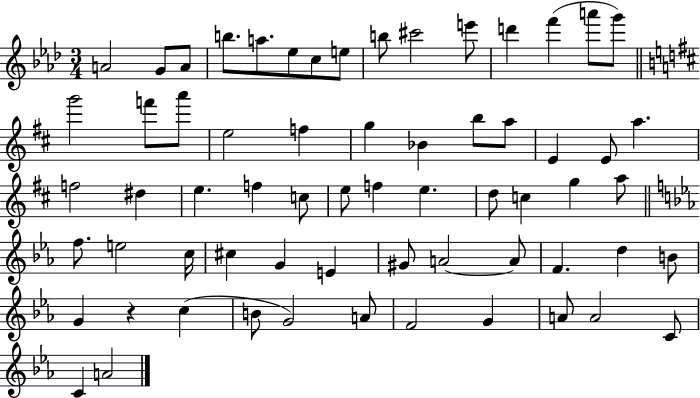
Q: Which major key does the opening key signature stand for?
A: Ab major